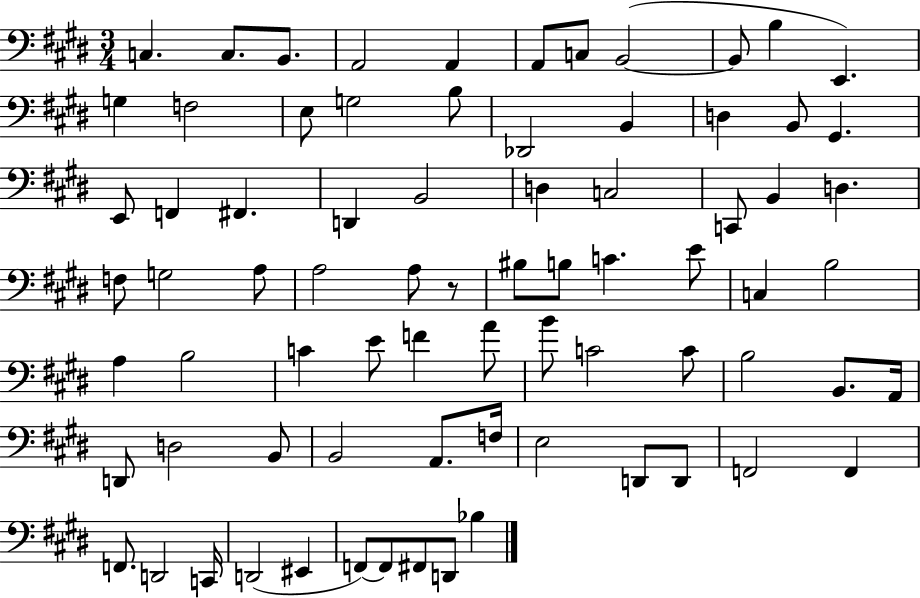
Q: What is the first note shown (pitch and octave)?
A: C3